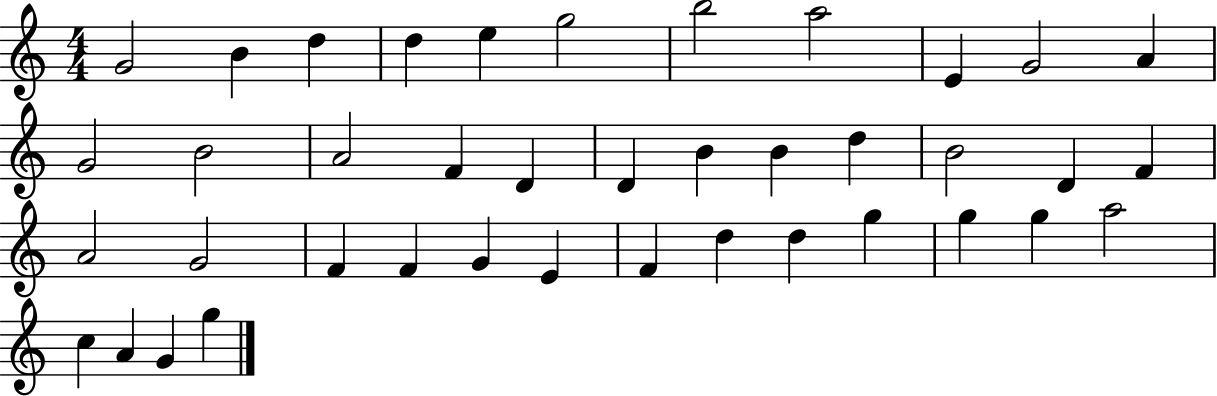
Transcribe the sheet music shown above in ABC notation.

X:1
T:
M:4/4
L:1/8
K:C
G4 B2 d2 | d2 e2 g4 | b4 a4 | E2 G4 A2 |
G4 B4 | A4 F2 D2 | D2 B2 B2 d2 | B4 D2 F2 |
A4 G4 | F2 F2 G2 E2 | F2 d2 d2 g2 | g2 g2 a4 |
c2 A2 G2 g2 |]